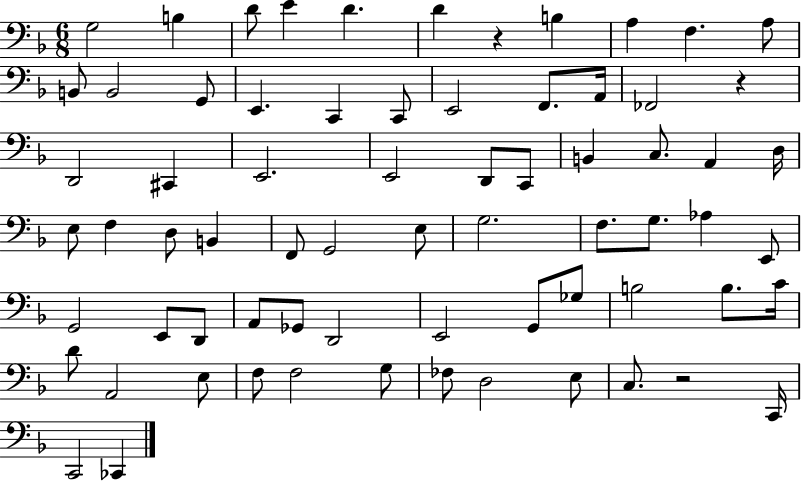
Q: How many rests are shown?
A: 3